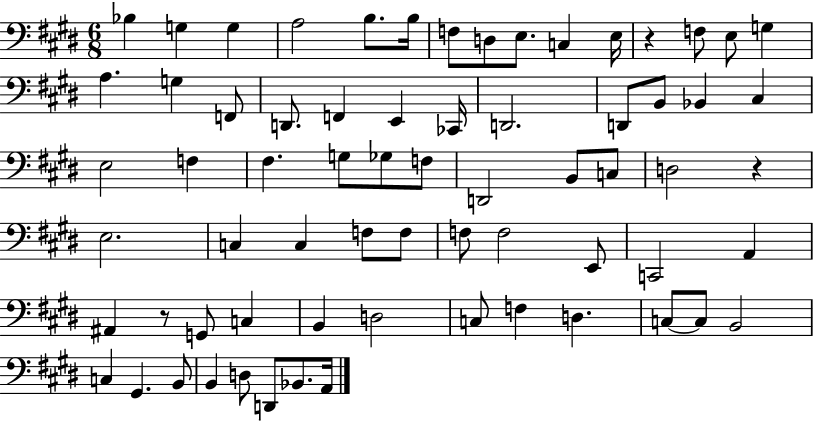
{
  \clef bass
  \numericTimeSignature
  \time 6/8
  \key e \major
  bes4 g4 g4 | a2 b8. b16 | f8 d8 e8. c4 e16 | r4 f8 e8 g4 | \break a4. g4 f,8 | d,8. f,4 e,4 ces,16 | d,2. | d,8 b,8 bes,4 cis4 | \break e2 f4 | fis4. g8 ges8 f8 | d,2 b,8 c8 | d2 r4 | \break e2. | c4 c4 f8 f8 | f8 f2 e,8 | c,2 a,4 | \break ais,4 r8 g,8 c4 | b,4 d2 | c8 f4 d4. | c8~ c8 b,2 | \break c4 gis,4. b,8 | b,4 d8 d,8 bes,8. a,16 | \bar "|."
}